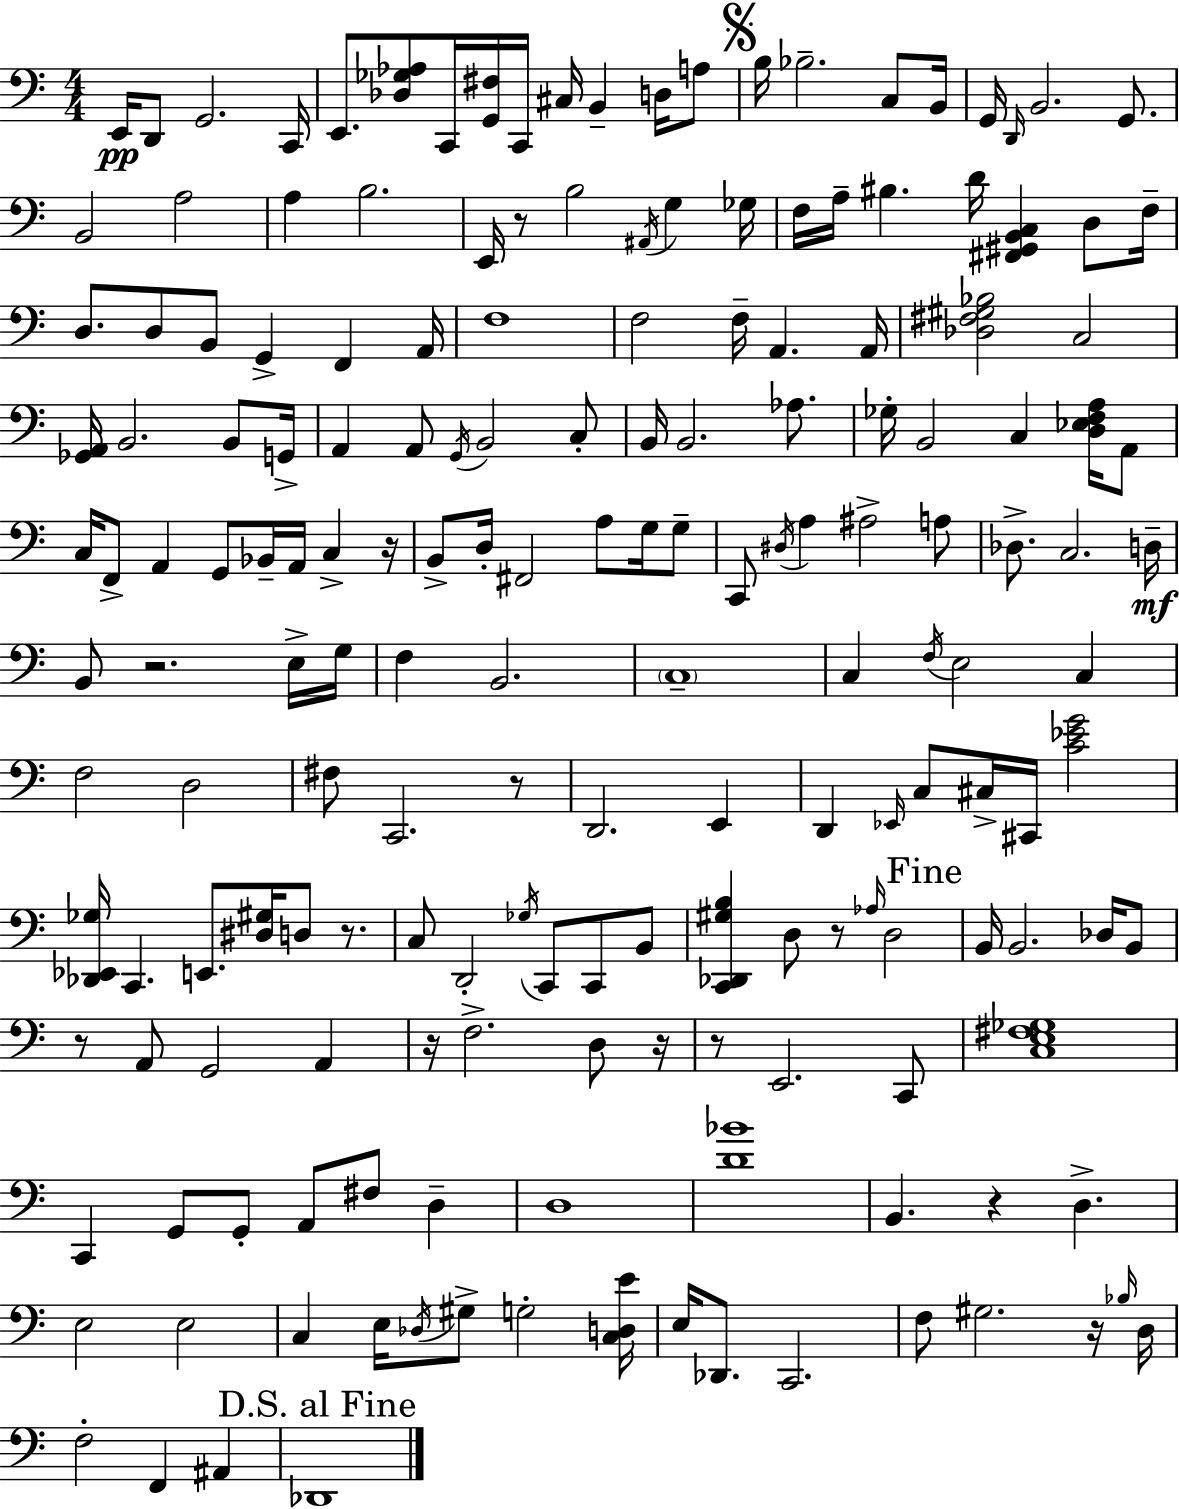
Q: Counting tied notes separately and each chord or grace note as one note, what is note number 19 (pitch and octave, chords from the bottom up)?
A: D2